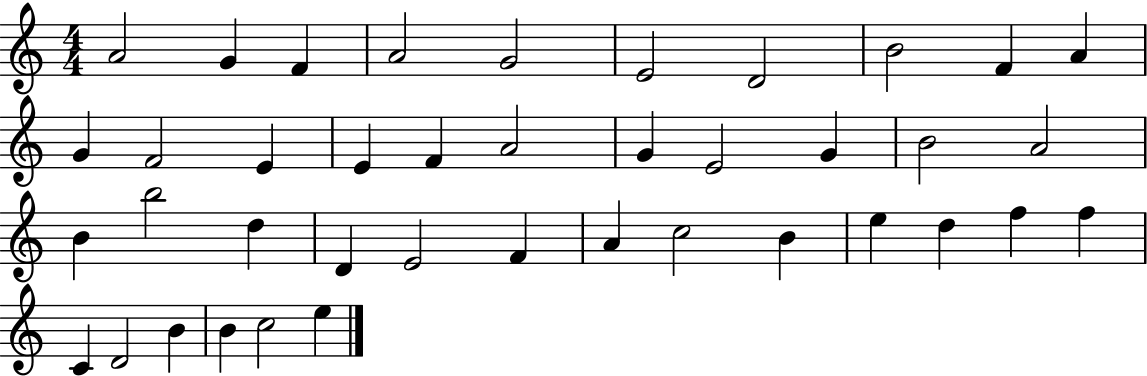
{
  \clef treble
  \numericTimeSignature
  \time 4/4
  \key c \major
  a'2 g'4 f'4 | a'2 g'2 | e'2 d'2 | b'2 f'4 a'4 | \break g'4 f'2 e'4 | e'4 f'4 a'2 | g'4 e'2 g'4 | b'2 a'2 | \break b'4 b''2 d''4 | d'4 e'2 f'4 | a'4 c''2 b'4 | e''4 d''4 f''4 f''4 | \break c'4 d'2 b'4 | b'4 c''2 e''4 | \bar "|."
}